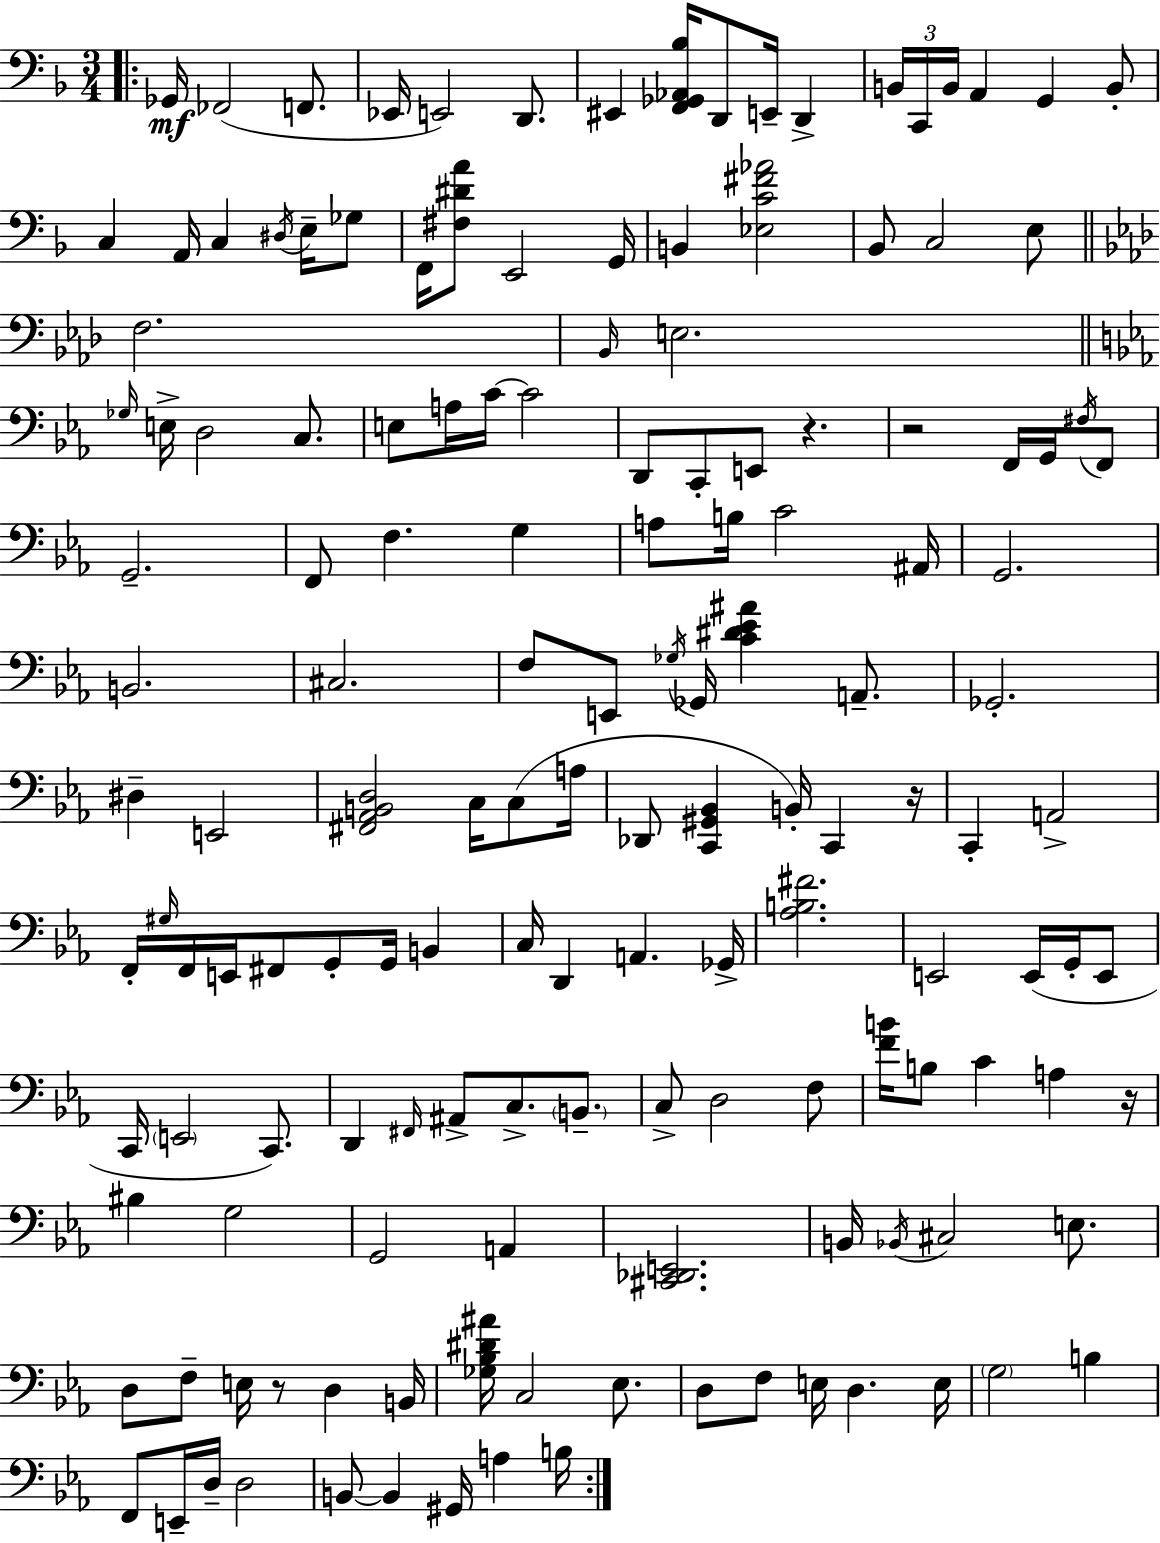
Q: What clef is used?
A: bass